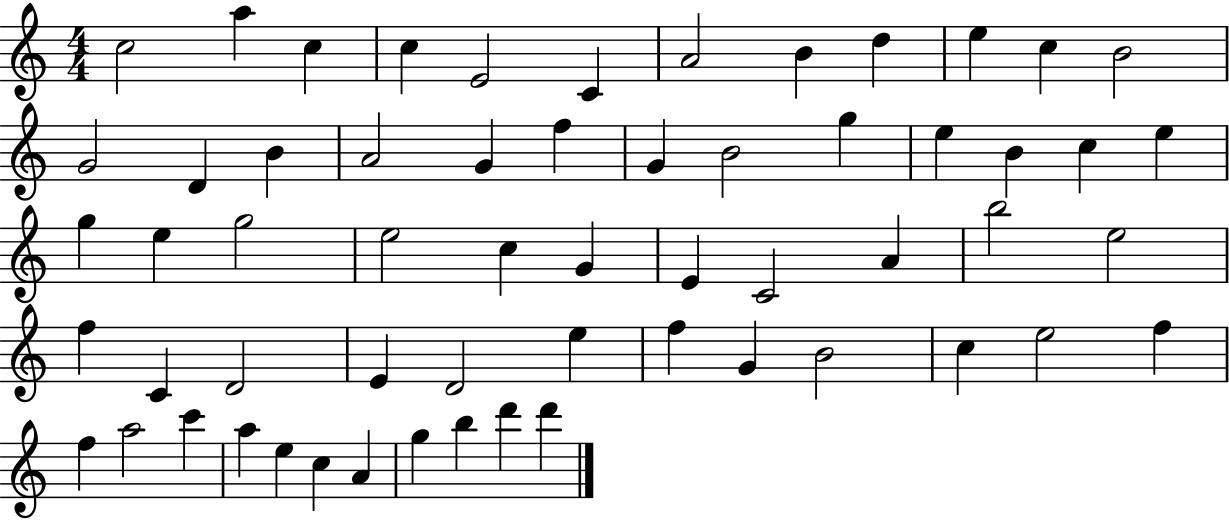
C5/h A5/q C5/q C5/q E4/h C4/q A4/h B4/q D5/q E5/q C5/q B4/h G4/h D4/q B4/q A4/h G4/q F5/q G4/q B4/h G5/q E5/q B4/q C5/q E5/q G5/q E5/q G5/h E5/h C5/q G4/q E4/q C4/h A4/q B5/h E5/h F5/q C4/q D4/h E4/q D4/h E5/q F5/q G4/q B4/h C5/q E5/h F5/q F5/q A5/h C6/q A5/q E5/q C5/q A4/q G5/q B5/q D6/q D6/q